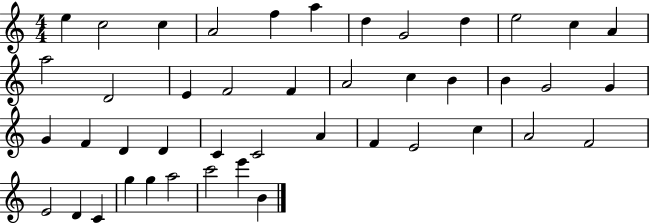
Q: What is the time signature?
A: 4/4